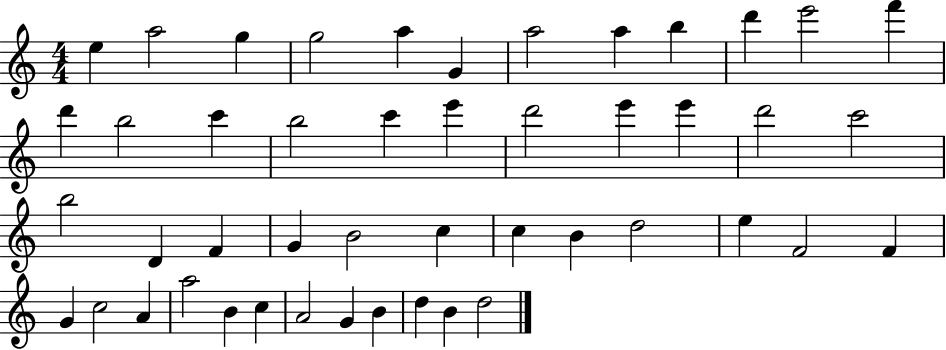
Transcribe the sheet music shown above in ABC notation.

X:1
T:
M:4/4
L:1/8
K:C
e2 a4 g2 | g4 a2 G2 | a4 a2 b2 | d'2 e'4 f'2 |
d'2 b4 c'2 | b4 c'2 e'2 | d'4 e'2 e'2 | d'4 c'4 |
b4 D2 F2 | G2 B4 c2 | c2 B2 d4 | e2 F4 F2 |
G2 c4 A2 | a4 B2 c2 | A4 G2 B2 | d2 B2 d4 |]